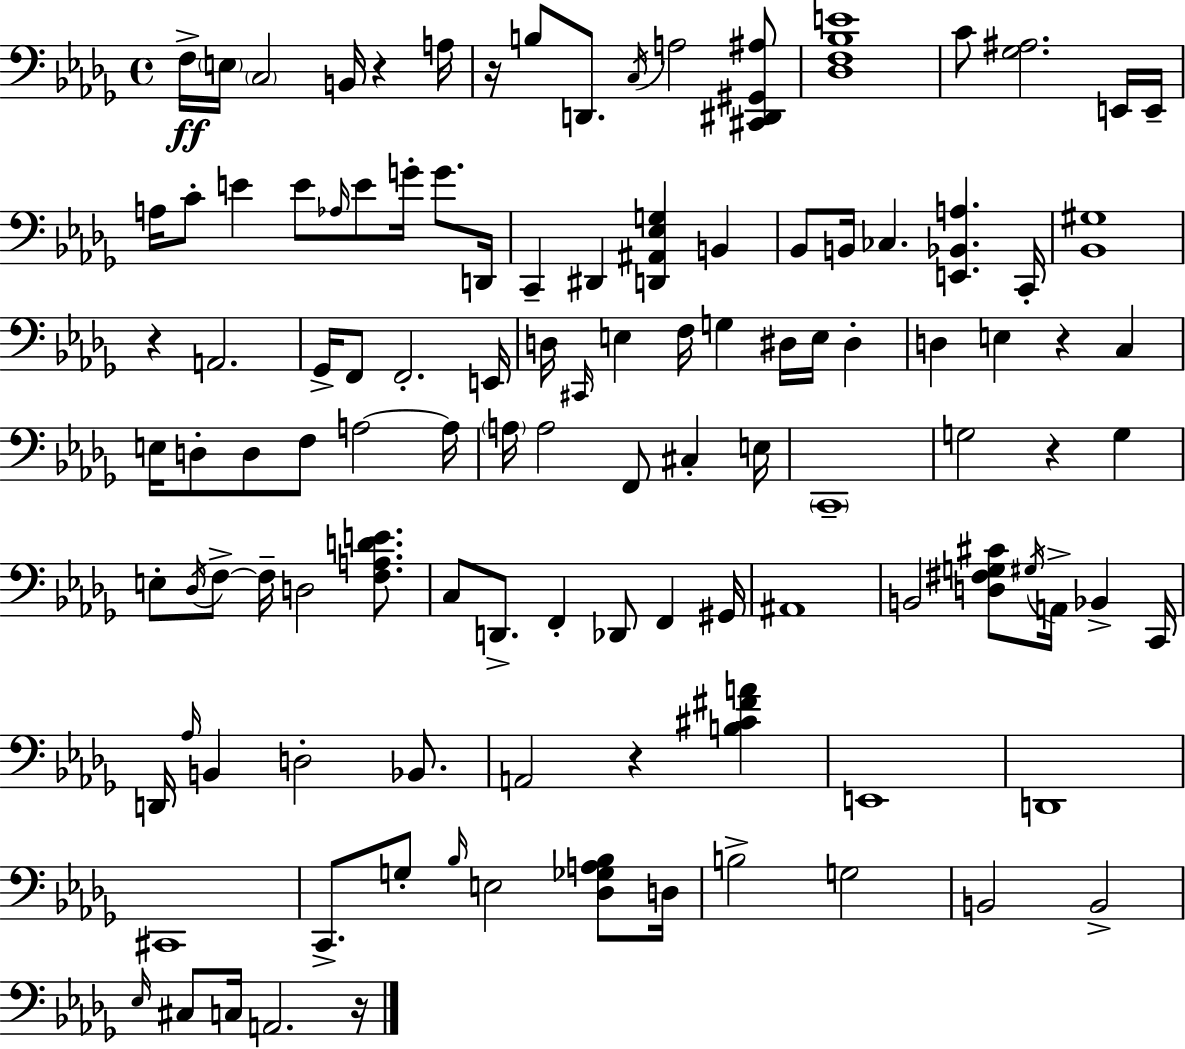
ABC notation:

X:1
T:
M:C
L:1/8
K:Bbm clef=bass
!ff!!accent!F,/2 =E,/2 C,4 =B,,/2 z2 =A,/2 | z/2 =B, =D,,3/2 {/C,/2} =A,4 [^C,,^D,,^G,,^A,] | [D,F,B,=E]8 | C [G,^A,]6 =E,,/2 !tenuto!=E,,/2 |
=A,/2 .C =E2 =E {_A,/2} =E .=G/2 =G3/2 =D,,/2 | !tenuto!C,,2 ^D,,2 [=D,,^A,,E,=G,]2 =B,,2 | B,, =B,,/2 _C,3 [=E,,_B,,=A,]3 .=C,,/2 | [B,,^G,]8 |
z2 =A,,6 | !accent!G,,/2 F,, .F,,6 =E,,/2 | =D,/2 {^C,,/2} =E,2 F,/2 =G,2 ^D,/2 =E,/2 .^D,2 | =D,2 =E,2 z2 C,2 |
=E,/2 .=D, =D, F, =A,4- =A,/2 | =A,/2 =A,4 F,, .^C,2 =E,/2 | !tenuto!C,,8 | =G,4 z2 =G,2 |
.=E, {/D,/2} !accent!F,- !tenuto!F,/2 =D,4 [F,=A,=D=E]3/2 | C, !accent!=D,,3/2 .F,,2 _D,, F,,2 ^G,,/2 | ^A,,8 | =B,,4 [=D,^F,=G,^C] {/^G,/2} !accent!=A,,/2 !accent!_B,,2 =C,,/2 |
=D,,/2 {A,/2} =B,,2 .=D,4 _B,,3/2 | =A,,4 z2 [=B,^C^F=A]2 | =E,,8 | =D,,8 |
^C,,8 | !accent!C,,3/2 .=G, {B,/2} =E,4 [D,_G,=A,B,] =D,/2 | !accent!=B,4 =G,4 | =B,,4 !accent!=B,,4 |
{E,/2} ^C, =C,/2 =A,,6 z/2 |]